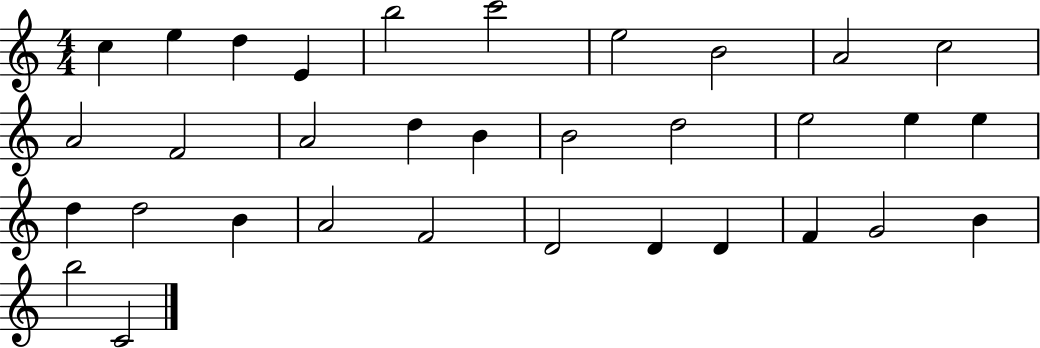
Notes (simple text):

C5/q E5/q D5/q E4/q B5/h C6/h E5/h B4/h A4/h C5/h A4/h F4/h A4/h D5/q B4/q B4/h D5/h E5/h E5/q E5/q D5/q D5/h B4/q A4/h F4/h D4/h D4/q D4/q F4/q G4/h B4/q B5/h C4/h